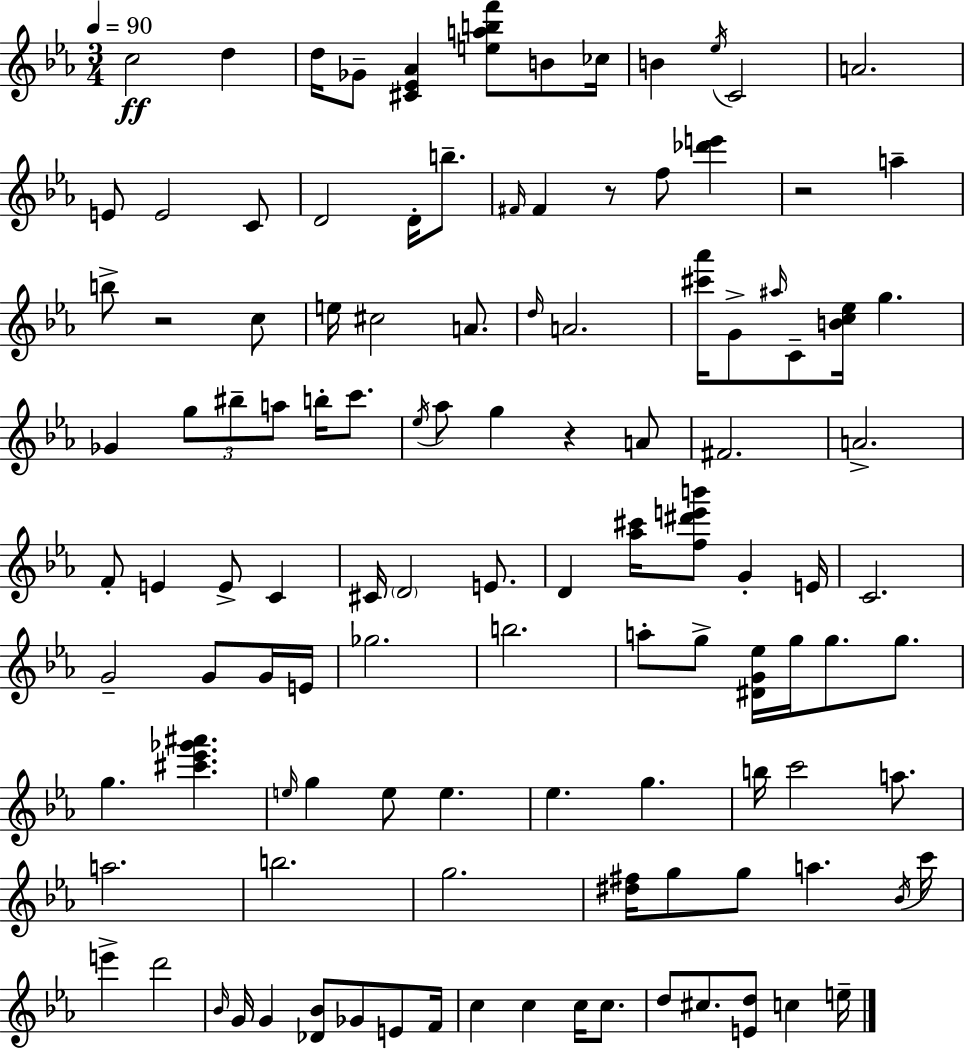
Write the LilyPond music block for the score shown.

{
  \clef treble
  \numericTimeSignature
  \time 3/4
  \key ees \major
  \tempo 4 = 90
  c''2\ff d''4 | d''16 ges'8-- <cis' ees' aes'>4 <e'' a'' b'' f'''>8 b'8 ces''16 | b'4 \acciaccatura { ees''16 } c'2 | a'2. | \break e'8 e'2 c'8 | d'2 d'16-. b''8.-- | \grace { fis'16 } fis'4 r8 f''8 <des''' e'''>4 | r2 a''4-- | \break b''8-> r2 c''8 | e''16 cis''2 a'8. | \grace { d''16 } a'2. | <cis''' aes'''>16 g'8-> \grace { ais''16 } c'8-- <b' c'' ees''>16 g''4. | \break ges'4 \tuplet 3/2 { g''8 bis''8-- a''8 } b''16-. c'''8. | \acciaccatura { ees''16 } aes''8 g''4 r4 a'8 | fis'2. | a'2.-> | \break f'8-. e'4 e'8-> c'4 | cis'16 \parenthesize d'2 e'8. | d'4 <aes'' cis'''>16 <f'' dis''' e''' b'''>8 g'4-. e'16 | c'2. | \break g'2-- g'8 g'16 e'16 | ges''2. | b''2. | a''8-. g''8-> <dis' g' ees''>16 g''16 g''8. g''8. | \break g''4. <cis''' ees''' ges''' ais'''>4. | \grace { e''16 } g''4 e''8 e''4. | ees''4. g''4. | b''16 c'''2 a''8. | \break a''2. | b''2. | g''2. | <dis'' fis''>16 g''8 g''8 a''4. \acciaccatura { bes'16 } c'''16 | \break e'''4-> d'''2 | \grace { bes'16 } g'16 g'4 <des' bes'>8 ges'8 e'8 f'16 | c''4 c''4 c''16 c''8. | d''8 cis''8. <e' d''>8 c''4 e''16-- | \break \bar "|."
}